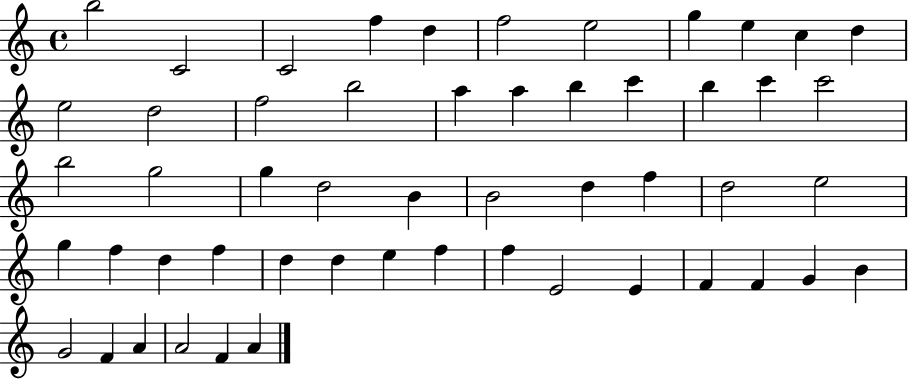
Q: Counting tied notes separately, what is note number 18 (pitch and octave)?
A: B5